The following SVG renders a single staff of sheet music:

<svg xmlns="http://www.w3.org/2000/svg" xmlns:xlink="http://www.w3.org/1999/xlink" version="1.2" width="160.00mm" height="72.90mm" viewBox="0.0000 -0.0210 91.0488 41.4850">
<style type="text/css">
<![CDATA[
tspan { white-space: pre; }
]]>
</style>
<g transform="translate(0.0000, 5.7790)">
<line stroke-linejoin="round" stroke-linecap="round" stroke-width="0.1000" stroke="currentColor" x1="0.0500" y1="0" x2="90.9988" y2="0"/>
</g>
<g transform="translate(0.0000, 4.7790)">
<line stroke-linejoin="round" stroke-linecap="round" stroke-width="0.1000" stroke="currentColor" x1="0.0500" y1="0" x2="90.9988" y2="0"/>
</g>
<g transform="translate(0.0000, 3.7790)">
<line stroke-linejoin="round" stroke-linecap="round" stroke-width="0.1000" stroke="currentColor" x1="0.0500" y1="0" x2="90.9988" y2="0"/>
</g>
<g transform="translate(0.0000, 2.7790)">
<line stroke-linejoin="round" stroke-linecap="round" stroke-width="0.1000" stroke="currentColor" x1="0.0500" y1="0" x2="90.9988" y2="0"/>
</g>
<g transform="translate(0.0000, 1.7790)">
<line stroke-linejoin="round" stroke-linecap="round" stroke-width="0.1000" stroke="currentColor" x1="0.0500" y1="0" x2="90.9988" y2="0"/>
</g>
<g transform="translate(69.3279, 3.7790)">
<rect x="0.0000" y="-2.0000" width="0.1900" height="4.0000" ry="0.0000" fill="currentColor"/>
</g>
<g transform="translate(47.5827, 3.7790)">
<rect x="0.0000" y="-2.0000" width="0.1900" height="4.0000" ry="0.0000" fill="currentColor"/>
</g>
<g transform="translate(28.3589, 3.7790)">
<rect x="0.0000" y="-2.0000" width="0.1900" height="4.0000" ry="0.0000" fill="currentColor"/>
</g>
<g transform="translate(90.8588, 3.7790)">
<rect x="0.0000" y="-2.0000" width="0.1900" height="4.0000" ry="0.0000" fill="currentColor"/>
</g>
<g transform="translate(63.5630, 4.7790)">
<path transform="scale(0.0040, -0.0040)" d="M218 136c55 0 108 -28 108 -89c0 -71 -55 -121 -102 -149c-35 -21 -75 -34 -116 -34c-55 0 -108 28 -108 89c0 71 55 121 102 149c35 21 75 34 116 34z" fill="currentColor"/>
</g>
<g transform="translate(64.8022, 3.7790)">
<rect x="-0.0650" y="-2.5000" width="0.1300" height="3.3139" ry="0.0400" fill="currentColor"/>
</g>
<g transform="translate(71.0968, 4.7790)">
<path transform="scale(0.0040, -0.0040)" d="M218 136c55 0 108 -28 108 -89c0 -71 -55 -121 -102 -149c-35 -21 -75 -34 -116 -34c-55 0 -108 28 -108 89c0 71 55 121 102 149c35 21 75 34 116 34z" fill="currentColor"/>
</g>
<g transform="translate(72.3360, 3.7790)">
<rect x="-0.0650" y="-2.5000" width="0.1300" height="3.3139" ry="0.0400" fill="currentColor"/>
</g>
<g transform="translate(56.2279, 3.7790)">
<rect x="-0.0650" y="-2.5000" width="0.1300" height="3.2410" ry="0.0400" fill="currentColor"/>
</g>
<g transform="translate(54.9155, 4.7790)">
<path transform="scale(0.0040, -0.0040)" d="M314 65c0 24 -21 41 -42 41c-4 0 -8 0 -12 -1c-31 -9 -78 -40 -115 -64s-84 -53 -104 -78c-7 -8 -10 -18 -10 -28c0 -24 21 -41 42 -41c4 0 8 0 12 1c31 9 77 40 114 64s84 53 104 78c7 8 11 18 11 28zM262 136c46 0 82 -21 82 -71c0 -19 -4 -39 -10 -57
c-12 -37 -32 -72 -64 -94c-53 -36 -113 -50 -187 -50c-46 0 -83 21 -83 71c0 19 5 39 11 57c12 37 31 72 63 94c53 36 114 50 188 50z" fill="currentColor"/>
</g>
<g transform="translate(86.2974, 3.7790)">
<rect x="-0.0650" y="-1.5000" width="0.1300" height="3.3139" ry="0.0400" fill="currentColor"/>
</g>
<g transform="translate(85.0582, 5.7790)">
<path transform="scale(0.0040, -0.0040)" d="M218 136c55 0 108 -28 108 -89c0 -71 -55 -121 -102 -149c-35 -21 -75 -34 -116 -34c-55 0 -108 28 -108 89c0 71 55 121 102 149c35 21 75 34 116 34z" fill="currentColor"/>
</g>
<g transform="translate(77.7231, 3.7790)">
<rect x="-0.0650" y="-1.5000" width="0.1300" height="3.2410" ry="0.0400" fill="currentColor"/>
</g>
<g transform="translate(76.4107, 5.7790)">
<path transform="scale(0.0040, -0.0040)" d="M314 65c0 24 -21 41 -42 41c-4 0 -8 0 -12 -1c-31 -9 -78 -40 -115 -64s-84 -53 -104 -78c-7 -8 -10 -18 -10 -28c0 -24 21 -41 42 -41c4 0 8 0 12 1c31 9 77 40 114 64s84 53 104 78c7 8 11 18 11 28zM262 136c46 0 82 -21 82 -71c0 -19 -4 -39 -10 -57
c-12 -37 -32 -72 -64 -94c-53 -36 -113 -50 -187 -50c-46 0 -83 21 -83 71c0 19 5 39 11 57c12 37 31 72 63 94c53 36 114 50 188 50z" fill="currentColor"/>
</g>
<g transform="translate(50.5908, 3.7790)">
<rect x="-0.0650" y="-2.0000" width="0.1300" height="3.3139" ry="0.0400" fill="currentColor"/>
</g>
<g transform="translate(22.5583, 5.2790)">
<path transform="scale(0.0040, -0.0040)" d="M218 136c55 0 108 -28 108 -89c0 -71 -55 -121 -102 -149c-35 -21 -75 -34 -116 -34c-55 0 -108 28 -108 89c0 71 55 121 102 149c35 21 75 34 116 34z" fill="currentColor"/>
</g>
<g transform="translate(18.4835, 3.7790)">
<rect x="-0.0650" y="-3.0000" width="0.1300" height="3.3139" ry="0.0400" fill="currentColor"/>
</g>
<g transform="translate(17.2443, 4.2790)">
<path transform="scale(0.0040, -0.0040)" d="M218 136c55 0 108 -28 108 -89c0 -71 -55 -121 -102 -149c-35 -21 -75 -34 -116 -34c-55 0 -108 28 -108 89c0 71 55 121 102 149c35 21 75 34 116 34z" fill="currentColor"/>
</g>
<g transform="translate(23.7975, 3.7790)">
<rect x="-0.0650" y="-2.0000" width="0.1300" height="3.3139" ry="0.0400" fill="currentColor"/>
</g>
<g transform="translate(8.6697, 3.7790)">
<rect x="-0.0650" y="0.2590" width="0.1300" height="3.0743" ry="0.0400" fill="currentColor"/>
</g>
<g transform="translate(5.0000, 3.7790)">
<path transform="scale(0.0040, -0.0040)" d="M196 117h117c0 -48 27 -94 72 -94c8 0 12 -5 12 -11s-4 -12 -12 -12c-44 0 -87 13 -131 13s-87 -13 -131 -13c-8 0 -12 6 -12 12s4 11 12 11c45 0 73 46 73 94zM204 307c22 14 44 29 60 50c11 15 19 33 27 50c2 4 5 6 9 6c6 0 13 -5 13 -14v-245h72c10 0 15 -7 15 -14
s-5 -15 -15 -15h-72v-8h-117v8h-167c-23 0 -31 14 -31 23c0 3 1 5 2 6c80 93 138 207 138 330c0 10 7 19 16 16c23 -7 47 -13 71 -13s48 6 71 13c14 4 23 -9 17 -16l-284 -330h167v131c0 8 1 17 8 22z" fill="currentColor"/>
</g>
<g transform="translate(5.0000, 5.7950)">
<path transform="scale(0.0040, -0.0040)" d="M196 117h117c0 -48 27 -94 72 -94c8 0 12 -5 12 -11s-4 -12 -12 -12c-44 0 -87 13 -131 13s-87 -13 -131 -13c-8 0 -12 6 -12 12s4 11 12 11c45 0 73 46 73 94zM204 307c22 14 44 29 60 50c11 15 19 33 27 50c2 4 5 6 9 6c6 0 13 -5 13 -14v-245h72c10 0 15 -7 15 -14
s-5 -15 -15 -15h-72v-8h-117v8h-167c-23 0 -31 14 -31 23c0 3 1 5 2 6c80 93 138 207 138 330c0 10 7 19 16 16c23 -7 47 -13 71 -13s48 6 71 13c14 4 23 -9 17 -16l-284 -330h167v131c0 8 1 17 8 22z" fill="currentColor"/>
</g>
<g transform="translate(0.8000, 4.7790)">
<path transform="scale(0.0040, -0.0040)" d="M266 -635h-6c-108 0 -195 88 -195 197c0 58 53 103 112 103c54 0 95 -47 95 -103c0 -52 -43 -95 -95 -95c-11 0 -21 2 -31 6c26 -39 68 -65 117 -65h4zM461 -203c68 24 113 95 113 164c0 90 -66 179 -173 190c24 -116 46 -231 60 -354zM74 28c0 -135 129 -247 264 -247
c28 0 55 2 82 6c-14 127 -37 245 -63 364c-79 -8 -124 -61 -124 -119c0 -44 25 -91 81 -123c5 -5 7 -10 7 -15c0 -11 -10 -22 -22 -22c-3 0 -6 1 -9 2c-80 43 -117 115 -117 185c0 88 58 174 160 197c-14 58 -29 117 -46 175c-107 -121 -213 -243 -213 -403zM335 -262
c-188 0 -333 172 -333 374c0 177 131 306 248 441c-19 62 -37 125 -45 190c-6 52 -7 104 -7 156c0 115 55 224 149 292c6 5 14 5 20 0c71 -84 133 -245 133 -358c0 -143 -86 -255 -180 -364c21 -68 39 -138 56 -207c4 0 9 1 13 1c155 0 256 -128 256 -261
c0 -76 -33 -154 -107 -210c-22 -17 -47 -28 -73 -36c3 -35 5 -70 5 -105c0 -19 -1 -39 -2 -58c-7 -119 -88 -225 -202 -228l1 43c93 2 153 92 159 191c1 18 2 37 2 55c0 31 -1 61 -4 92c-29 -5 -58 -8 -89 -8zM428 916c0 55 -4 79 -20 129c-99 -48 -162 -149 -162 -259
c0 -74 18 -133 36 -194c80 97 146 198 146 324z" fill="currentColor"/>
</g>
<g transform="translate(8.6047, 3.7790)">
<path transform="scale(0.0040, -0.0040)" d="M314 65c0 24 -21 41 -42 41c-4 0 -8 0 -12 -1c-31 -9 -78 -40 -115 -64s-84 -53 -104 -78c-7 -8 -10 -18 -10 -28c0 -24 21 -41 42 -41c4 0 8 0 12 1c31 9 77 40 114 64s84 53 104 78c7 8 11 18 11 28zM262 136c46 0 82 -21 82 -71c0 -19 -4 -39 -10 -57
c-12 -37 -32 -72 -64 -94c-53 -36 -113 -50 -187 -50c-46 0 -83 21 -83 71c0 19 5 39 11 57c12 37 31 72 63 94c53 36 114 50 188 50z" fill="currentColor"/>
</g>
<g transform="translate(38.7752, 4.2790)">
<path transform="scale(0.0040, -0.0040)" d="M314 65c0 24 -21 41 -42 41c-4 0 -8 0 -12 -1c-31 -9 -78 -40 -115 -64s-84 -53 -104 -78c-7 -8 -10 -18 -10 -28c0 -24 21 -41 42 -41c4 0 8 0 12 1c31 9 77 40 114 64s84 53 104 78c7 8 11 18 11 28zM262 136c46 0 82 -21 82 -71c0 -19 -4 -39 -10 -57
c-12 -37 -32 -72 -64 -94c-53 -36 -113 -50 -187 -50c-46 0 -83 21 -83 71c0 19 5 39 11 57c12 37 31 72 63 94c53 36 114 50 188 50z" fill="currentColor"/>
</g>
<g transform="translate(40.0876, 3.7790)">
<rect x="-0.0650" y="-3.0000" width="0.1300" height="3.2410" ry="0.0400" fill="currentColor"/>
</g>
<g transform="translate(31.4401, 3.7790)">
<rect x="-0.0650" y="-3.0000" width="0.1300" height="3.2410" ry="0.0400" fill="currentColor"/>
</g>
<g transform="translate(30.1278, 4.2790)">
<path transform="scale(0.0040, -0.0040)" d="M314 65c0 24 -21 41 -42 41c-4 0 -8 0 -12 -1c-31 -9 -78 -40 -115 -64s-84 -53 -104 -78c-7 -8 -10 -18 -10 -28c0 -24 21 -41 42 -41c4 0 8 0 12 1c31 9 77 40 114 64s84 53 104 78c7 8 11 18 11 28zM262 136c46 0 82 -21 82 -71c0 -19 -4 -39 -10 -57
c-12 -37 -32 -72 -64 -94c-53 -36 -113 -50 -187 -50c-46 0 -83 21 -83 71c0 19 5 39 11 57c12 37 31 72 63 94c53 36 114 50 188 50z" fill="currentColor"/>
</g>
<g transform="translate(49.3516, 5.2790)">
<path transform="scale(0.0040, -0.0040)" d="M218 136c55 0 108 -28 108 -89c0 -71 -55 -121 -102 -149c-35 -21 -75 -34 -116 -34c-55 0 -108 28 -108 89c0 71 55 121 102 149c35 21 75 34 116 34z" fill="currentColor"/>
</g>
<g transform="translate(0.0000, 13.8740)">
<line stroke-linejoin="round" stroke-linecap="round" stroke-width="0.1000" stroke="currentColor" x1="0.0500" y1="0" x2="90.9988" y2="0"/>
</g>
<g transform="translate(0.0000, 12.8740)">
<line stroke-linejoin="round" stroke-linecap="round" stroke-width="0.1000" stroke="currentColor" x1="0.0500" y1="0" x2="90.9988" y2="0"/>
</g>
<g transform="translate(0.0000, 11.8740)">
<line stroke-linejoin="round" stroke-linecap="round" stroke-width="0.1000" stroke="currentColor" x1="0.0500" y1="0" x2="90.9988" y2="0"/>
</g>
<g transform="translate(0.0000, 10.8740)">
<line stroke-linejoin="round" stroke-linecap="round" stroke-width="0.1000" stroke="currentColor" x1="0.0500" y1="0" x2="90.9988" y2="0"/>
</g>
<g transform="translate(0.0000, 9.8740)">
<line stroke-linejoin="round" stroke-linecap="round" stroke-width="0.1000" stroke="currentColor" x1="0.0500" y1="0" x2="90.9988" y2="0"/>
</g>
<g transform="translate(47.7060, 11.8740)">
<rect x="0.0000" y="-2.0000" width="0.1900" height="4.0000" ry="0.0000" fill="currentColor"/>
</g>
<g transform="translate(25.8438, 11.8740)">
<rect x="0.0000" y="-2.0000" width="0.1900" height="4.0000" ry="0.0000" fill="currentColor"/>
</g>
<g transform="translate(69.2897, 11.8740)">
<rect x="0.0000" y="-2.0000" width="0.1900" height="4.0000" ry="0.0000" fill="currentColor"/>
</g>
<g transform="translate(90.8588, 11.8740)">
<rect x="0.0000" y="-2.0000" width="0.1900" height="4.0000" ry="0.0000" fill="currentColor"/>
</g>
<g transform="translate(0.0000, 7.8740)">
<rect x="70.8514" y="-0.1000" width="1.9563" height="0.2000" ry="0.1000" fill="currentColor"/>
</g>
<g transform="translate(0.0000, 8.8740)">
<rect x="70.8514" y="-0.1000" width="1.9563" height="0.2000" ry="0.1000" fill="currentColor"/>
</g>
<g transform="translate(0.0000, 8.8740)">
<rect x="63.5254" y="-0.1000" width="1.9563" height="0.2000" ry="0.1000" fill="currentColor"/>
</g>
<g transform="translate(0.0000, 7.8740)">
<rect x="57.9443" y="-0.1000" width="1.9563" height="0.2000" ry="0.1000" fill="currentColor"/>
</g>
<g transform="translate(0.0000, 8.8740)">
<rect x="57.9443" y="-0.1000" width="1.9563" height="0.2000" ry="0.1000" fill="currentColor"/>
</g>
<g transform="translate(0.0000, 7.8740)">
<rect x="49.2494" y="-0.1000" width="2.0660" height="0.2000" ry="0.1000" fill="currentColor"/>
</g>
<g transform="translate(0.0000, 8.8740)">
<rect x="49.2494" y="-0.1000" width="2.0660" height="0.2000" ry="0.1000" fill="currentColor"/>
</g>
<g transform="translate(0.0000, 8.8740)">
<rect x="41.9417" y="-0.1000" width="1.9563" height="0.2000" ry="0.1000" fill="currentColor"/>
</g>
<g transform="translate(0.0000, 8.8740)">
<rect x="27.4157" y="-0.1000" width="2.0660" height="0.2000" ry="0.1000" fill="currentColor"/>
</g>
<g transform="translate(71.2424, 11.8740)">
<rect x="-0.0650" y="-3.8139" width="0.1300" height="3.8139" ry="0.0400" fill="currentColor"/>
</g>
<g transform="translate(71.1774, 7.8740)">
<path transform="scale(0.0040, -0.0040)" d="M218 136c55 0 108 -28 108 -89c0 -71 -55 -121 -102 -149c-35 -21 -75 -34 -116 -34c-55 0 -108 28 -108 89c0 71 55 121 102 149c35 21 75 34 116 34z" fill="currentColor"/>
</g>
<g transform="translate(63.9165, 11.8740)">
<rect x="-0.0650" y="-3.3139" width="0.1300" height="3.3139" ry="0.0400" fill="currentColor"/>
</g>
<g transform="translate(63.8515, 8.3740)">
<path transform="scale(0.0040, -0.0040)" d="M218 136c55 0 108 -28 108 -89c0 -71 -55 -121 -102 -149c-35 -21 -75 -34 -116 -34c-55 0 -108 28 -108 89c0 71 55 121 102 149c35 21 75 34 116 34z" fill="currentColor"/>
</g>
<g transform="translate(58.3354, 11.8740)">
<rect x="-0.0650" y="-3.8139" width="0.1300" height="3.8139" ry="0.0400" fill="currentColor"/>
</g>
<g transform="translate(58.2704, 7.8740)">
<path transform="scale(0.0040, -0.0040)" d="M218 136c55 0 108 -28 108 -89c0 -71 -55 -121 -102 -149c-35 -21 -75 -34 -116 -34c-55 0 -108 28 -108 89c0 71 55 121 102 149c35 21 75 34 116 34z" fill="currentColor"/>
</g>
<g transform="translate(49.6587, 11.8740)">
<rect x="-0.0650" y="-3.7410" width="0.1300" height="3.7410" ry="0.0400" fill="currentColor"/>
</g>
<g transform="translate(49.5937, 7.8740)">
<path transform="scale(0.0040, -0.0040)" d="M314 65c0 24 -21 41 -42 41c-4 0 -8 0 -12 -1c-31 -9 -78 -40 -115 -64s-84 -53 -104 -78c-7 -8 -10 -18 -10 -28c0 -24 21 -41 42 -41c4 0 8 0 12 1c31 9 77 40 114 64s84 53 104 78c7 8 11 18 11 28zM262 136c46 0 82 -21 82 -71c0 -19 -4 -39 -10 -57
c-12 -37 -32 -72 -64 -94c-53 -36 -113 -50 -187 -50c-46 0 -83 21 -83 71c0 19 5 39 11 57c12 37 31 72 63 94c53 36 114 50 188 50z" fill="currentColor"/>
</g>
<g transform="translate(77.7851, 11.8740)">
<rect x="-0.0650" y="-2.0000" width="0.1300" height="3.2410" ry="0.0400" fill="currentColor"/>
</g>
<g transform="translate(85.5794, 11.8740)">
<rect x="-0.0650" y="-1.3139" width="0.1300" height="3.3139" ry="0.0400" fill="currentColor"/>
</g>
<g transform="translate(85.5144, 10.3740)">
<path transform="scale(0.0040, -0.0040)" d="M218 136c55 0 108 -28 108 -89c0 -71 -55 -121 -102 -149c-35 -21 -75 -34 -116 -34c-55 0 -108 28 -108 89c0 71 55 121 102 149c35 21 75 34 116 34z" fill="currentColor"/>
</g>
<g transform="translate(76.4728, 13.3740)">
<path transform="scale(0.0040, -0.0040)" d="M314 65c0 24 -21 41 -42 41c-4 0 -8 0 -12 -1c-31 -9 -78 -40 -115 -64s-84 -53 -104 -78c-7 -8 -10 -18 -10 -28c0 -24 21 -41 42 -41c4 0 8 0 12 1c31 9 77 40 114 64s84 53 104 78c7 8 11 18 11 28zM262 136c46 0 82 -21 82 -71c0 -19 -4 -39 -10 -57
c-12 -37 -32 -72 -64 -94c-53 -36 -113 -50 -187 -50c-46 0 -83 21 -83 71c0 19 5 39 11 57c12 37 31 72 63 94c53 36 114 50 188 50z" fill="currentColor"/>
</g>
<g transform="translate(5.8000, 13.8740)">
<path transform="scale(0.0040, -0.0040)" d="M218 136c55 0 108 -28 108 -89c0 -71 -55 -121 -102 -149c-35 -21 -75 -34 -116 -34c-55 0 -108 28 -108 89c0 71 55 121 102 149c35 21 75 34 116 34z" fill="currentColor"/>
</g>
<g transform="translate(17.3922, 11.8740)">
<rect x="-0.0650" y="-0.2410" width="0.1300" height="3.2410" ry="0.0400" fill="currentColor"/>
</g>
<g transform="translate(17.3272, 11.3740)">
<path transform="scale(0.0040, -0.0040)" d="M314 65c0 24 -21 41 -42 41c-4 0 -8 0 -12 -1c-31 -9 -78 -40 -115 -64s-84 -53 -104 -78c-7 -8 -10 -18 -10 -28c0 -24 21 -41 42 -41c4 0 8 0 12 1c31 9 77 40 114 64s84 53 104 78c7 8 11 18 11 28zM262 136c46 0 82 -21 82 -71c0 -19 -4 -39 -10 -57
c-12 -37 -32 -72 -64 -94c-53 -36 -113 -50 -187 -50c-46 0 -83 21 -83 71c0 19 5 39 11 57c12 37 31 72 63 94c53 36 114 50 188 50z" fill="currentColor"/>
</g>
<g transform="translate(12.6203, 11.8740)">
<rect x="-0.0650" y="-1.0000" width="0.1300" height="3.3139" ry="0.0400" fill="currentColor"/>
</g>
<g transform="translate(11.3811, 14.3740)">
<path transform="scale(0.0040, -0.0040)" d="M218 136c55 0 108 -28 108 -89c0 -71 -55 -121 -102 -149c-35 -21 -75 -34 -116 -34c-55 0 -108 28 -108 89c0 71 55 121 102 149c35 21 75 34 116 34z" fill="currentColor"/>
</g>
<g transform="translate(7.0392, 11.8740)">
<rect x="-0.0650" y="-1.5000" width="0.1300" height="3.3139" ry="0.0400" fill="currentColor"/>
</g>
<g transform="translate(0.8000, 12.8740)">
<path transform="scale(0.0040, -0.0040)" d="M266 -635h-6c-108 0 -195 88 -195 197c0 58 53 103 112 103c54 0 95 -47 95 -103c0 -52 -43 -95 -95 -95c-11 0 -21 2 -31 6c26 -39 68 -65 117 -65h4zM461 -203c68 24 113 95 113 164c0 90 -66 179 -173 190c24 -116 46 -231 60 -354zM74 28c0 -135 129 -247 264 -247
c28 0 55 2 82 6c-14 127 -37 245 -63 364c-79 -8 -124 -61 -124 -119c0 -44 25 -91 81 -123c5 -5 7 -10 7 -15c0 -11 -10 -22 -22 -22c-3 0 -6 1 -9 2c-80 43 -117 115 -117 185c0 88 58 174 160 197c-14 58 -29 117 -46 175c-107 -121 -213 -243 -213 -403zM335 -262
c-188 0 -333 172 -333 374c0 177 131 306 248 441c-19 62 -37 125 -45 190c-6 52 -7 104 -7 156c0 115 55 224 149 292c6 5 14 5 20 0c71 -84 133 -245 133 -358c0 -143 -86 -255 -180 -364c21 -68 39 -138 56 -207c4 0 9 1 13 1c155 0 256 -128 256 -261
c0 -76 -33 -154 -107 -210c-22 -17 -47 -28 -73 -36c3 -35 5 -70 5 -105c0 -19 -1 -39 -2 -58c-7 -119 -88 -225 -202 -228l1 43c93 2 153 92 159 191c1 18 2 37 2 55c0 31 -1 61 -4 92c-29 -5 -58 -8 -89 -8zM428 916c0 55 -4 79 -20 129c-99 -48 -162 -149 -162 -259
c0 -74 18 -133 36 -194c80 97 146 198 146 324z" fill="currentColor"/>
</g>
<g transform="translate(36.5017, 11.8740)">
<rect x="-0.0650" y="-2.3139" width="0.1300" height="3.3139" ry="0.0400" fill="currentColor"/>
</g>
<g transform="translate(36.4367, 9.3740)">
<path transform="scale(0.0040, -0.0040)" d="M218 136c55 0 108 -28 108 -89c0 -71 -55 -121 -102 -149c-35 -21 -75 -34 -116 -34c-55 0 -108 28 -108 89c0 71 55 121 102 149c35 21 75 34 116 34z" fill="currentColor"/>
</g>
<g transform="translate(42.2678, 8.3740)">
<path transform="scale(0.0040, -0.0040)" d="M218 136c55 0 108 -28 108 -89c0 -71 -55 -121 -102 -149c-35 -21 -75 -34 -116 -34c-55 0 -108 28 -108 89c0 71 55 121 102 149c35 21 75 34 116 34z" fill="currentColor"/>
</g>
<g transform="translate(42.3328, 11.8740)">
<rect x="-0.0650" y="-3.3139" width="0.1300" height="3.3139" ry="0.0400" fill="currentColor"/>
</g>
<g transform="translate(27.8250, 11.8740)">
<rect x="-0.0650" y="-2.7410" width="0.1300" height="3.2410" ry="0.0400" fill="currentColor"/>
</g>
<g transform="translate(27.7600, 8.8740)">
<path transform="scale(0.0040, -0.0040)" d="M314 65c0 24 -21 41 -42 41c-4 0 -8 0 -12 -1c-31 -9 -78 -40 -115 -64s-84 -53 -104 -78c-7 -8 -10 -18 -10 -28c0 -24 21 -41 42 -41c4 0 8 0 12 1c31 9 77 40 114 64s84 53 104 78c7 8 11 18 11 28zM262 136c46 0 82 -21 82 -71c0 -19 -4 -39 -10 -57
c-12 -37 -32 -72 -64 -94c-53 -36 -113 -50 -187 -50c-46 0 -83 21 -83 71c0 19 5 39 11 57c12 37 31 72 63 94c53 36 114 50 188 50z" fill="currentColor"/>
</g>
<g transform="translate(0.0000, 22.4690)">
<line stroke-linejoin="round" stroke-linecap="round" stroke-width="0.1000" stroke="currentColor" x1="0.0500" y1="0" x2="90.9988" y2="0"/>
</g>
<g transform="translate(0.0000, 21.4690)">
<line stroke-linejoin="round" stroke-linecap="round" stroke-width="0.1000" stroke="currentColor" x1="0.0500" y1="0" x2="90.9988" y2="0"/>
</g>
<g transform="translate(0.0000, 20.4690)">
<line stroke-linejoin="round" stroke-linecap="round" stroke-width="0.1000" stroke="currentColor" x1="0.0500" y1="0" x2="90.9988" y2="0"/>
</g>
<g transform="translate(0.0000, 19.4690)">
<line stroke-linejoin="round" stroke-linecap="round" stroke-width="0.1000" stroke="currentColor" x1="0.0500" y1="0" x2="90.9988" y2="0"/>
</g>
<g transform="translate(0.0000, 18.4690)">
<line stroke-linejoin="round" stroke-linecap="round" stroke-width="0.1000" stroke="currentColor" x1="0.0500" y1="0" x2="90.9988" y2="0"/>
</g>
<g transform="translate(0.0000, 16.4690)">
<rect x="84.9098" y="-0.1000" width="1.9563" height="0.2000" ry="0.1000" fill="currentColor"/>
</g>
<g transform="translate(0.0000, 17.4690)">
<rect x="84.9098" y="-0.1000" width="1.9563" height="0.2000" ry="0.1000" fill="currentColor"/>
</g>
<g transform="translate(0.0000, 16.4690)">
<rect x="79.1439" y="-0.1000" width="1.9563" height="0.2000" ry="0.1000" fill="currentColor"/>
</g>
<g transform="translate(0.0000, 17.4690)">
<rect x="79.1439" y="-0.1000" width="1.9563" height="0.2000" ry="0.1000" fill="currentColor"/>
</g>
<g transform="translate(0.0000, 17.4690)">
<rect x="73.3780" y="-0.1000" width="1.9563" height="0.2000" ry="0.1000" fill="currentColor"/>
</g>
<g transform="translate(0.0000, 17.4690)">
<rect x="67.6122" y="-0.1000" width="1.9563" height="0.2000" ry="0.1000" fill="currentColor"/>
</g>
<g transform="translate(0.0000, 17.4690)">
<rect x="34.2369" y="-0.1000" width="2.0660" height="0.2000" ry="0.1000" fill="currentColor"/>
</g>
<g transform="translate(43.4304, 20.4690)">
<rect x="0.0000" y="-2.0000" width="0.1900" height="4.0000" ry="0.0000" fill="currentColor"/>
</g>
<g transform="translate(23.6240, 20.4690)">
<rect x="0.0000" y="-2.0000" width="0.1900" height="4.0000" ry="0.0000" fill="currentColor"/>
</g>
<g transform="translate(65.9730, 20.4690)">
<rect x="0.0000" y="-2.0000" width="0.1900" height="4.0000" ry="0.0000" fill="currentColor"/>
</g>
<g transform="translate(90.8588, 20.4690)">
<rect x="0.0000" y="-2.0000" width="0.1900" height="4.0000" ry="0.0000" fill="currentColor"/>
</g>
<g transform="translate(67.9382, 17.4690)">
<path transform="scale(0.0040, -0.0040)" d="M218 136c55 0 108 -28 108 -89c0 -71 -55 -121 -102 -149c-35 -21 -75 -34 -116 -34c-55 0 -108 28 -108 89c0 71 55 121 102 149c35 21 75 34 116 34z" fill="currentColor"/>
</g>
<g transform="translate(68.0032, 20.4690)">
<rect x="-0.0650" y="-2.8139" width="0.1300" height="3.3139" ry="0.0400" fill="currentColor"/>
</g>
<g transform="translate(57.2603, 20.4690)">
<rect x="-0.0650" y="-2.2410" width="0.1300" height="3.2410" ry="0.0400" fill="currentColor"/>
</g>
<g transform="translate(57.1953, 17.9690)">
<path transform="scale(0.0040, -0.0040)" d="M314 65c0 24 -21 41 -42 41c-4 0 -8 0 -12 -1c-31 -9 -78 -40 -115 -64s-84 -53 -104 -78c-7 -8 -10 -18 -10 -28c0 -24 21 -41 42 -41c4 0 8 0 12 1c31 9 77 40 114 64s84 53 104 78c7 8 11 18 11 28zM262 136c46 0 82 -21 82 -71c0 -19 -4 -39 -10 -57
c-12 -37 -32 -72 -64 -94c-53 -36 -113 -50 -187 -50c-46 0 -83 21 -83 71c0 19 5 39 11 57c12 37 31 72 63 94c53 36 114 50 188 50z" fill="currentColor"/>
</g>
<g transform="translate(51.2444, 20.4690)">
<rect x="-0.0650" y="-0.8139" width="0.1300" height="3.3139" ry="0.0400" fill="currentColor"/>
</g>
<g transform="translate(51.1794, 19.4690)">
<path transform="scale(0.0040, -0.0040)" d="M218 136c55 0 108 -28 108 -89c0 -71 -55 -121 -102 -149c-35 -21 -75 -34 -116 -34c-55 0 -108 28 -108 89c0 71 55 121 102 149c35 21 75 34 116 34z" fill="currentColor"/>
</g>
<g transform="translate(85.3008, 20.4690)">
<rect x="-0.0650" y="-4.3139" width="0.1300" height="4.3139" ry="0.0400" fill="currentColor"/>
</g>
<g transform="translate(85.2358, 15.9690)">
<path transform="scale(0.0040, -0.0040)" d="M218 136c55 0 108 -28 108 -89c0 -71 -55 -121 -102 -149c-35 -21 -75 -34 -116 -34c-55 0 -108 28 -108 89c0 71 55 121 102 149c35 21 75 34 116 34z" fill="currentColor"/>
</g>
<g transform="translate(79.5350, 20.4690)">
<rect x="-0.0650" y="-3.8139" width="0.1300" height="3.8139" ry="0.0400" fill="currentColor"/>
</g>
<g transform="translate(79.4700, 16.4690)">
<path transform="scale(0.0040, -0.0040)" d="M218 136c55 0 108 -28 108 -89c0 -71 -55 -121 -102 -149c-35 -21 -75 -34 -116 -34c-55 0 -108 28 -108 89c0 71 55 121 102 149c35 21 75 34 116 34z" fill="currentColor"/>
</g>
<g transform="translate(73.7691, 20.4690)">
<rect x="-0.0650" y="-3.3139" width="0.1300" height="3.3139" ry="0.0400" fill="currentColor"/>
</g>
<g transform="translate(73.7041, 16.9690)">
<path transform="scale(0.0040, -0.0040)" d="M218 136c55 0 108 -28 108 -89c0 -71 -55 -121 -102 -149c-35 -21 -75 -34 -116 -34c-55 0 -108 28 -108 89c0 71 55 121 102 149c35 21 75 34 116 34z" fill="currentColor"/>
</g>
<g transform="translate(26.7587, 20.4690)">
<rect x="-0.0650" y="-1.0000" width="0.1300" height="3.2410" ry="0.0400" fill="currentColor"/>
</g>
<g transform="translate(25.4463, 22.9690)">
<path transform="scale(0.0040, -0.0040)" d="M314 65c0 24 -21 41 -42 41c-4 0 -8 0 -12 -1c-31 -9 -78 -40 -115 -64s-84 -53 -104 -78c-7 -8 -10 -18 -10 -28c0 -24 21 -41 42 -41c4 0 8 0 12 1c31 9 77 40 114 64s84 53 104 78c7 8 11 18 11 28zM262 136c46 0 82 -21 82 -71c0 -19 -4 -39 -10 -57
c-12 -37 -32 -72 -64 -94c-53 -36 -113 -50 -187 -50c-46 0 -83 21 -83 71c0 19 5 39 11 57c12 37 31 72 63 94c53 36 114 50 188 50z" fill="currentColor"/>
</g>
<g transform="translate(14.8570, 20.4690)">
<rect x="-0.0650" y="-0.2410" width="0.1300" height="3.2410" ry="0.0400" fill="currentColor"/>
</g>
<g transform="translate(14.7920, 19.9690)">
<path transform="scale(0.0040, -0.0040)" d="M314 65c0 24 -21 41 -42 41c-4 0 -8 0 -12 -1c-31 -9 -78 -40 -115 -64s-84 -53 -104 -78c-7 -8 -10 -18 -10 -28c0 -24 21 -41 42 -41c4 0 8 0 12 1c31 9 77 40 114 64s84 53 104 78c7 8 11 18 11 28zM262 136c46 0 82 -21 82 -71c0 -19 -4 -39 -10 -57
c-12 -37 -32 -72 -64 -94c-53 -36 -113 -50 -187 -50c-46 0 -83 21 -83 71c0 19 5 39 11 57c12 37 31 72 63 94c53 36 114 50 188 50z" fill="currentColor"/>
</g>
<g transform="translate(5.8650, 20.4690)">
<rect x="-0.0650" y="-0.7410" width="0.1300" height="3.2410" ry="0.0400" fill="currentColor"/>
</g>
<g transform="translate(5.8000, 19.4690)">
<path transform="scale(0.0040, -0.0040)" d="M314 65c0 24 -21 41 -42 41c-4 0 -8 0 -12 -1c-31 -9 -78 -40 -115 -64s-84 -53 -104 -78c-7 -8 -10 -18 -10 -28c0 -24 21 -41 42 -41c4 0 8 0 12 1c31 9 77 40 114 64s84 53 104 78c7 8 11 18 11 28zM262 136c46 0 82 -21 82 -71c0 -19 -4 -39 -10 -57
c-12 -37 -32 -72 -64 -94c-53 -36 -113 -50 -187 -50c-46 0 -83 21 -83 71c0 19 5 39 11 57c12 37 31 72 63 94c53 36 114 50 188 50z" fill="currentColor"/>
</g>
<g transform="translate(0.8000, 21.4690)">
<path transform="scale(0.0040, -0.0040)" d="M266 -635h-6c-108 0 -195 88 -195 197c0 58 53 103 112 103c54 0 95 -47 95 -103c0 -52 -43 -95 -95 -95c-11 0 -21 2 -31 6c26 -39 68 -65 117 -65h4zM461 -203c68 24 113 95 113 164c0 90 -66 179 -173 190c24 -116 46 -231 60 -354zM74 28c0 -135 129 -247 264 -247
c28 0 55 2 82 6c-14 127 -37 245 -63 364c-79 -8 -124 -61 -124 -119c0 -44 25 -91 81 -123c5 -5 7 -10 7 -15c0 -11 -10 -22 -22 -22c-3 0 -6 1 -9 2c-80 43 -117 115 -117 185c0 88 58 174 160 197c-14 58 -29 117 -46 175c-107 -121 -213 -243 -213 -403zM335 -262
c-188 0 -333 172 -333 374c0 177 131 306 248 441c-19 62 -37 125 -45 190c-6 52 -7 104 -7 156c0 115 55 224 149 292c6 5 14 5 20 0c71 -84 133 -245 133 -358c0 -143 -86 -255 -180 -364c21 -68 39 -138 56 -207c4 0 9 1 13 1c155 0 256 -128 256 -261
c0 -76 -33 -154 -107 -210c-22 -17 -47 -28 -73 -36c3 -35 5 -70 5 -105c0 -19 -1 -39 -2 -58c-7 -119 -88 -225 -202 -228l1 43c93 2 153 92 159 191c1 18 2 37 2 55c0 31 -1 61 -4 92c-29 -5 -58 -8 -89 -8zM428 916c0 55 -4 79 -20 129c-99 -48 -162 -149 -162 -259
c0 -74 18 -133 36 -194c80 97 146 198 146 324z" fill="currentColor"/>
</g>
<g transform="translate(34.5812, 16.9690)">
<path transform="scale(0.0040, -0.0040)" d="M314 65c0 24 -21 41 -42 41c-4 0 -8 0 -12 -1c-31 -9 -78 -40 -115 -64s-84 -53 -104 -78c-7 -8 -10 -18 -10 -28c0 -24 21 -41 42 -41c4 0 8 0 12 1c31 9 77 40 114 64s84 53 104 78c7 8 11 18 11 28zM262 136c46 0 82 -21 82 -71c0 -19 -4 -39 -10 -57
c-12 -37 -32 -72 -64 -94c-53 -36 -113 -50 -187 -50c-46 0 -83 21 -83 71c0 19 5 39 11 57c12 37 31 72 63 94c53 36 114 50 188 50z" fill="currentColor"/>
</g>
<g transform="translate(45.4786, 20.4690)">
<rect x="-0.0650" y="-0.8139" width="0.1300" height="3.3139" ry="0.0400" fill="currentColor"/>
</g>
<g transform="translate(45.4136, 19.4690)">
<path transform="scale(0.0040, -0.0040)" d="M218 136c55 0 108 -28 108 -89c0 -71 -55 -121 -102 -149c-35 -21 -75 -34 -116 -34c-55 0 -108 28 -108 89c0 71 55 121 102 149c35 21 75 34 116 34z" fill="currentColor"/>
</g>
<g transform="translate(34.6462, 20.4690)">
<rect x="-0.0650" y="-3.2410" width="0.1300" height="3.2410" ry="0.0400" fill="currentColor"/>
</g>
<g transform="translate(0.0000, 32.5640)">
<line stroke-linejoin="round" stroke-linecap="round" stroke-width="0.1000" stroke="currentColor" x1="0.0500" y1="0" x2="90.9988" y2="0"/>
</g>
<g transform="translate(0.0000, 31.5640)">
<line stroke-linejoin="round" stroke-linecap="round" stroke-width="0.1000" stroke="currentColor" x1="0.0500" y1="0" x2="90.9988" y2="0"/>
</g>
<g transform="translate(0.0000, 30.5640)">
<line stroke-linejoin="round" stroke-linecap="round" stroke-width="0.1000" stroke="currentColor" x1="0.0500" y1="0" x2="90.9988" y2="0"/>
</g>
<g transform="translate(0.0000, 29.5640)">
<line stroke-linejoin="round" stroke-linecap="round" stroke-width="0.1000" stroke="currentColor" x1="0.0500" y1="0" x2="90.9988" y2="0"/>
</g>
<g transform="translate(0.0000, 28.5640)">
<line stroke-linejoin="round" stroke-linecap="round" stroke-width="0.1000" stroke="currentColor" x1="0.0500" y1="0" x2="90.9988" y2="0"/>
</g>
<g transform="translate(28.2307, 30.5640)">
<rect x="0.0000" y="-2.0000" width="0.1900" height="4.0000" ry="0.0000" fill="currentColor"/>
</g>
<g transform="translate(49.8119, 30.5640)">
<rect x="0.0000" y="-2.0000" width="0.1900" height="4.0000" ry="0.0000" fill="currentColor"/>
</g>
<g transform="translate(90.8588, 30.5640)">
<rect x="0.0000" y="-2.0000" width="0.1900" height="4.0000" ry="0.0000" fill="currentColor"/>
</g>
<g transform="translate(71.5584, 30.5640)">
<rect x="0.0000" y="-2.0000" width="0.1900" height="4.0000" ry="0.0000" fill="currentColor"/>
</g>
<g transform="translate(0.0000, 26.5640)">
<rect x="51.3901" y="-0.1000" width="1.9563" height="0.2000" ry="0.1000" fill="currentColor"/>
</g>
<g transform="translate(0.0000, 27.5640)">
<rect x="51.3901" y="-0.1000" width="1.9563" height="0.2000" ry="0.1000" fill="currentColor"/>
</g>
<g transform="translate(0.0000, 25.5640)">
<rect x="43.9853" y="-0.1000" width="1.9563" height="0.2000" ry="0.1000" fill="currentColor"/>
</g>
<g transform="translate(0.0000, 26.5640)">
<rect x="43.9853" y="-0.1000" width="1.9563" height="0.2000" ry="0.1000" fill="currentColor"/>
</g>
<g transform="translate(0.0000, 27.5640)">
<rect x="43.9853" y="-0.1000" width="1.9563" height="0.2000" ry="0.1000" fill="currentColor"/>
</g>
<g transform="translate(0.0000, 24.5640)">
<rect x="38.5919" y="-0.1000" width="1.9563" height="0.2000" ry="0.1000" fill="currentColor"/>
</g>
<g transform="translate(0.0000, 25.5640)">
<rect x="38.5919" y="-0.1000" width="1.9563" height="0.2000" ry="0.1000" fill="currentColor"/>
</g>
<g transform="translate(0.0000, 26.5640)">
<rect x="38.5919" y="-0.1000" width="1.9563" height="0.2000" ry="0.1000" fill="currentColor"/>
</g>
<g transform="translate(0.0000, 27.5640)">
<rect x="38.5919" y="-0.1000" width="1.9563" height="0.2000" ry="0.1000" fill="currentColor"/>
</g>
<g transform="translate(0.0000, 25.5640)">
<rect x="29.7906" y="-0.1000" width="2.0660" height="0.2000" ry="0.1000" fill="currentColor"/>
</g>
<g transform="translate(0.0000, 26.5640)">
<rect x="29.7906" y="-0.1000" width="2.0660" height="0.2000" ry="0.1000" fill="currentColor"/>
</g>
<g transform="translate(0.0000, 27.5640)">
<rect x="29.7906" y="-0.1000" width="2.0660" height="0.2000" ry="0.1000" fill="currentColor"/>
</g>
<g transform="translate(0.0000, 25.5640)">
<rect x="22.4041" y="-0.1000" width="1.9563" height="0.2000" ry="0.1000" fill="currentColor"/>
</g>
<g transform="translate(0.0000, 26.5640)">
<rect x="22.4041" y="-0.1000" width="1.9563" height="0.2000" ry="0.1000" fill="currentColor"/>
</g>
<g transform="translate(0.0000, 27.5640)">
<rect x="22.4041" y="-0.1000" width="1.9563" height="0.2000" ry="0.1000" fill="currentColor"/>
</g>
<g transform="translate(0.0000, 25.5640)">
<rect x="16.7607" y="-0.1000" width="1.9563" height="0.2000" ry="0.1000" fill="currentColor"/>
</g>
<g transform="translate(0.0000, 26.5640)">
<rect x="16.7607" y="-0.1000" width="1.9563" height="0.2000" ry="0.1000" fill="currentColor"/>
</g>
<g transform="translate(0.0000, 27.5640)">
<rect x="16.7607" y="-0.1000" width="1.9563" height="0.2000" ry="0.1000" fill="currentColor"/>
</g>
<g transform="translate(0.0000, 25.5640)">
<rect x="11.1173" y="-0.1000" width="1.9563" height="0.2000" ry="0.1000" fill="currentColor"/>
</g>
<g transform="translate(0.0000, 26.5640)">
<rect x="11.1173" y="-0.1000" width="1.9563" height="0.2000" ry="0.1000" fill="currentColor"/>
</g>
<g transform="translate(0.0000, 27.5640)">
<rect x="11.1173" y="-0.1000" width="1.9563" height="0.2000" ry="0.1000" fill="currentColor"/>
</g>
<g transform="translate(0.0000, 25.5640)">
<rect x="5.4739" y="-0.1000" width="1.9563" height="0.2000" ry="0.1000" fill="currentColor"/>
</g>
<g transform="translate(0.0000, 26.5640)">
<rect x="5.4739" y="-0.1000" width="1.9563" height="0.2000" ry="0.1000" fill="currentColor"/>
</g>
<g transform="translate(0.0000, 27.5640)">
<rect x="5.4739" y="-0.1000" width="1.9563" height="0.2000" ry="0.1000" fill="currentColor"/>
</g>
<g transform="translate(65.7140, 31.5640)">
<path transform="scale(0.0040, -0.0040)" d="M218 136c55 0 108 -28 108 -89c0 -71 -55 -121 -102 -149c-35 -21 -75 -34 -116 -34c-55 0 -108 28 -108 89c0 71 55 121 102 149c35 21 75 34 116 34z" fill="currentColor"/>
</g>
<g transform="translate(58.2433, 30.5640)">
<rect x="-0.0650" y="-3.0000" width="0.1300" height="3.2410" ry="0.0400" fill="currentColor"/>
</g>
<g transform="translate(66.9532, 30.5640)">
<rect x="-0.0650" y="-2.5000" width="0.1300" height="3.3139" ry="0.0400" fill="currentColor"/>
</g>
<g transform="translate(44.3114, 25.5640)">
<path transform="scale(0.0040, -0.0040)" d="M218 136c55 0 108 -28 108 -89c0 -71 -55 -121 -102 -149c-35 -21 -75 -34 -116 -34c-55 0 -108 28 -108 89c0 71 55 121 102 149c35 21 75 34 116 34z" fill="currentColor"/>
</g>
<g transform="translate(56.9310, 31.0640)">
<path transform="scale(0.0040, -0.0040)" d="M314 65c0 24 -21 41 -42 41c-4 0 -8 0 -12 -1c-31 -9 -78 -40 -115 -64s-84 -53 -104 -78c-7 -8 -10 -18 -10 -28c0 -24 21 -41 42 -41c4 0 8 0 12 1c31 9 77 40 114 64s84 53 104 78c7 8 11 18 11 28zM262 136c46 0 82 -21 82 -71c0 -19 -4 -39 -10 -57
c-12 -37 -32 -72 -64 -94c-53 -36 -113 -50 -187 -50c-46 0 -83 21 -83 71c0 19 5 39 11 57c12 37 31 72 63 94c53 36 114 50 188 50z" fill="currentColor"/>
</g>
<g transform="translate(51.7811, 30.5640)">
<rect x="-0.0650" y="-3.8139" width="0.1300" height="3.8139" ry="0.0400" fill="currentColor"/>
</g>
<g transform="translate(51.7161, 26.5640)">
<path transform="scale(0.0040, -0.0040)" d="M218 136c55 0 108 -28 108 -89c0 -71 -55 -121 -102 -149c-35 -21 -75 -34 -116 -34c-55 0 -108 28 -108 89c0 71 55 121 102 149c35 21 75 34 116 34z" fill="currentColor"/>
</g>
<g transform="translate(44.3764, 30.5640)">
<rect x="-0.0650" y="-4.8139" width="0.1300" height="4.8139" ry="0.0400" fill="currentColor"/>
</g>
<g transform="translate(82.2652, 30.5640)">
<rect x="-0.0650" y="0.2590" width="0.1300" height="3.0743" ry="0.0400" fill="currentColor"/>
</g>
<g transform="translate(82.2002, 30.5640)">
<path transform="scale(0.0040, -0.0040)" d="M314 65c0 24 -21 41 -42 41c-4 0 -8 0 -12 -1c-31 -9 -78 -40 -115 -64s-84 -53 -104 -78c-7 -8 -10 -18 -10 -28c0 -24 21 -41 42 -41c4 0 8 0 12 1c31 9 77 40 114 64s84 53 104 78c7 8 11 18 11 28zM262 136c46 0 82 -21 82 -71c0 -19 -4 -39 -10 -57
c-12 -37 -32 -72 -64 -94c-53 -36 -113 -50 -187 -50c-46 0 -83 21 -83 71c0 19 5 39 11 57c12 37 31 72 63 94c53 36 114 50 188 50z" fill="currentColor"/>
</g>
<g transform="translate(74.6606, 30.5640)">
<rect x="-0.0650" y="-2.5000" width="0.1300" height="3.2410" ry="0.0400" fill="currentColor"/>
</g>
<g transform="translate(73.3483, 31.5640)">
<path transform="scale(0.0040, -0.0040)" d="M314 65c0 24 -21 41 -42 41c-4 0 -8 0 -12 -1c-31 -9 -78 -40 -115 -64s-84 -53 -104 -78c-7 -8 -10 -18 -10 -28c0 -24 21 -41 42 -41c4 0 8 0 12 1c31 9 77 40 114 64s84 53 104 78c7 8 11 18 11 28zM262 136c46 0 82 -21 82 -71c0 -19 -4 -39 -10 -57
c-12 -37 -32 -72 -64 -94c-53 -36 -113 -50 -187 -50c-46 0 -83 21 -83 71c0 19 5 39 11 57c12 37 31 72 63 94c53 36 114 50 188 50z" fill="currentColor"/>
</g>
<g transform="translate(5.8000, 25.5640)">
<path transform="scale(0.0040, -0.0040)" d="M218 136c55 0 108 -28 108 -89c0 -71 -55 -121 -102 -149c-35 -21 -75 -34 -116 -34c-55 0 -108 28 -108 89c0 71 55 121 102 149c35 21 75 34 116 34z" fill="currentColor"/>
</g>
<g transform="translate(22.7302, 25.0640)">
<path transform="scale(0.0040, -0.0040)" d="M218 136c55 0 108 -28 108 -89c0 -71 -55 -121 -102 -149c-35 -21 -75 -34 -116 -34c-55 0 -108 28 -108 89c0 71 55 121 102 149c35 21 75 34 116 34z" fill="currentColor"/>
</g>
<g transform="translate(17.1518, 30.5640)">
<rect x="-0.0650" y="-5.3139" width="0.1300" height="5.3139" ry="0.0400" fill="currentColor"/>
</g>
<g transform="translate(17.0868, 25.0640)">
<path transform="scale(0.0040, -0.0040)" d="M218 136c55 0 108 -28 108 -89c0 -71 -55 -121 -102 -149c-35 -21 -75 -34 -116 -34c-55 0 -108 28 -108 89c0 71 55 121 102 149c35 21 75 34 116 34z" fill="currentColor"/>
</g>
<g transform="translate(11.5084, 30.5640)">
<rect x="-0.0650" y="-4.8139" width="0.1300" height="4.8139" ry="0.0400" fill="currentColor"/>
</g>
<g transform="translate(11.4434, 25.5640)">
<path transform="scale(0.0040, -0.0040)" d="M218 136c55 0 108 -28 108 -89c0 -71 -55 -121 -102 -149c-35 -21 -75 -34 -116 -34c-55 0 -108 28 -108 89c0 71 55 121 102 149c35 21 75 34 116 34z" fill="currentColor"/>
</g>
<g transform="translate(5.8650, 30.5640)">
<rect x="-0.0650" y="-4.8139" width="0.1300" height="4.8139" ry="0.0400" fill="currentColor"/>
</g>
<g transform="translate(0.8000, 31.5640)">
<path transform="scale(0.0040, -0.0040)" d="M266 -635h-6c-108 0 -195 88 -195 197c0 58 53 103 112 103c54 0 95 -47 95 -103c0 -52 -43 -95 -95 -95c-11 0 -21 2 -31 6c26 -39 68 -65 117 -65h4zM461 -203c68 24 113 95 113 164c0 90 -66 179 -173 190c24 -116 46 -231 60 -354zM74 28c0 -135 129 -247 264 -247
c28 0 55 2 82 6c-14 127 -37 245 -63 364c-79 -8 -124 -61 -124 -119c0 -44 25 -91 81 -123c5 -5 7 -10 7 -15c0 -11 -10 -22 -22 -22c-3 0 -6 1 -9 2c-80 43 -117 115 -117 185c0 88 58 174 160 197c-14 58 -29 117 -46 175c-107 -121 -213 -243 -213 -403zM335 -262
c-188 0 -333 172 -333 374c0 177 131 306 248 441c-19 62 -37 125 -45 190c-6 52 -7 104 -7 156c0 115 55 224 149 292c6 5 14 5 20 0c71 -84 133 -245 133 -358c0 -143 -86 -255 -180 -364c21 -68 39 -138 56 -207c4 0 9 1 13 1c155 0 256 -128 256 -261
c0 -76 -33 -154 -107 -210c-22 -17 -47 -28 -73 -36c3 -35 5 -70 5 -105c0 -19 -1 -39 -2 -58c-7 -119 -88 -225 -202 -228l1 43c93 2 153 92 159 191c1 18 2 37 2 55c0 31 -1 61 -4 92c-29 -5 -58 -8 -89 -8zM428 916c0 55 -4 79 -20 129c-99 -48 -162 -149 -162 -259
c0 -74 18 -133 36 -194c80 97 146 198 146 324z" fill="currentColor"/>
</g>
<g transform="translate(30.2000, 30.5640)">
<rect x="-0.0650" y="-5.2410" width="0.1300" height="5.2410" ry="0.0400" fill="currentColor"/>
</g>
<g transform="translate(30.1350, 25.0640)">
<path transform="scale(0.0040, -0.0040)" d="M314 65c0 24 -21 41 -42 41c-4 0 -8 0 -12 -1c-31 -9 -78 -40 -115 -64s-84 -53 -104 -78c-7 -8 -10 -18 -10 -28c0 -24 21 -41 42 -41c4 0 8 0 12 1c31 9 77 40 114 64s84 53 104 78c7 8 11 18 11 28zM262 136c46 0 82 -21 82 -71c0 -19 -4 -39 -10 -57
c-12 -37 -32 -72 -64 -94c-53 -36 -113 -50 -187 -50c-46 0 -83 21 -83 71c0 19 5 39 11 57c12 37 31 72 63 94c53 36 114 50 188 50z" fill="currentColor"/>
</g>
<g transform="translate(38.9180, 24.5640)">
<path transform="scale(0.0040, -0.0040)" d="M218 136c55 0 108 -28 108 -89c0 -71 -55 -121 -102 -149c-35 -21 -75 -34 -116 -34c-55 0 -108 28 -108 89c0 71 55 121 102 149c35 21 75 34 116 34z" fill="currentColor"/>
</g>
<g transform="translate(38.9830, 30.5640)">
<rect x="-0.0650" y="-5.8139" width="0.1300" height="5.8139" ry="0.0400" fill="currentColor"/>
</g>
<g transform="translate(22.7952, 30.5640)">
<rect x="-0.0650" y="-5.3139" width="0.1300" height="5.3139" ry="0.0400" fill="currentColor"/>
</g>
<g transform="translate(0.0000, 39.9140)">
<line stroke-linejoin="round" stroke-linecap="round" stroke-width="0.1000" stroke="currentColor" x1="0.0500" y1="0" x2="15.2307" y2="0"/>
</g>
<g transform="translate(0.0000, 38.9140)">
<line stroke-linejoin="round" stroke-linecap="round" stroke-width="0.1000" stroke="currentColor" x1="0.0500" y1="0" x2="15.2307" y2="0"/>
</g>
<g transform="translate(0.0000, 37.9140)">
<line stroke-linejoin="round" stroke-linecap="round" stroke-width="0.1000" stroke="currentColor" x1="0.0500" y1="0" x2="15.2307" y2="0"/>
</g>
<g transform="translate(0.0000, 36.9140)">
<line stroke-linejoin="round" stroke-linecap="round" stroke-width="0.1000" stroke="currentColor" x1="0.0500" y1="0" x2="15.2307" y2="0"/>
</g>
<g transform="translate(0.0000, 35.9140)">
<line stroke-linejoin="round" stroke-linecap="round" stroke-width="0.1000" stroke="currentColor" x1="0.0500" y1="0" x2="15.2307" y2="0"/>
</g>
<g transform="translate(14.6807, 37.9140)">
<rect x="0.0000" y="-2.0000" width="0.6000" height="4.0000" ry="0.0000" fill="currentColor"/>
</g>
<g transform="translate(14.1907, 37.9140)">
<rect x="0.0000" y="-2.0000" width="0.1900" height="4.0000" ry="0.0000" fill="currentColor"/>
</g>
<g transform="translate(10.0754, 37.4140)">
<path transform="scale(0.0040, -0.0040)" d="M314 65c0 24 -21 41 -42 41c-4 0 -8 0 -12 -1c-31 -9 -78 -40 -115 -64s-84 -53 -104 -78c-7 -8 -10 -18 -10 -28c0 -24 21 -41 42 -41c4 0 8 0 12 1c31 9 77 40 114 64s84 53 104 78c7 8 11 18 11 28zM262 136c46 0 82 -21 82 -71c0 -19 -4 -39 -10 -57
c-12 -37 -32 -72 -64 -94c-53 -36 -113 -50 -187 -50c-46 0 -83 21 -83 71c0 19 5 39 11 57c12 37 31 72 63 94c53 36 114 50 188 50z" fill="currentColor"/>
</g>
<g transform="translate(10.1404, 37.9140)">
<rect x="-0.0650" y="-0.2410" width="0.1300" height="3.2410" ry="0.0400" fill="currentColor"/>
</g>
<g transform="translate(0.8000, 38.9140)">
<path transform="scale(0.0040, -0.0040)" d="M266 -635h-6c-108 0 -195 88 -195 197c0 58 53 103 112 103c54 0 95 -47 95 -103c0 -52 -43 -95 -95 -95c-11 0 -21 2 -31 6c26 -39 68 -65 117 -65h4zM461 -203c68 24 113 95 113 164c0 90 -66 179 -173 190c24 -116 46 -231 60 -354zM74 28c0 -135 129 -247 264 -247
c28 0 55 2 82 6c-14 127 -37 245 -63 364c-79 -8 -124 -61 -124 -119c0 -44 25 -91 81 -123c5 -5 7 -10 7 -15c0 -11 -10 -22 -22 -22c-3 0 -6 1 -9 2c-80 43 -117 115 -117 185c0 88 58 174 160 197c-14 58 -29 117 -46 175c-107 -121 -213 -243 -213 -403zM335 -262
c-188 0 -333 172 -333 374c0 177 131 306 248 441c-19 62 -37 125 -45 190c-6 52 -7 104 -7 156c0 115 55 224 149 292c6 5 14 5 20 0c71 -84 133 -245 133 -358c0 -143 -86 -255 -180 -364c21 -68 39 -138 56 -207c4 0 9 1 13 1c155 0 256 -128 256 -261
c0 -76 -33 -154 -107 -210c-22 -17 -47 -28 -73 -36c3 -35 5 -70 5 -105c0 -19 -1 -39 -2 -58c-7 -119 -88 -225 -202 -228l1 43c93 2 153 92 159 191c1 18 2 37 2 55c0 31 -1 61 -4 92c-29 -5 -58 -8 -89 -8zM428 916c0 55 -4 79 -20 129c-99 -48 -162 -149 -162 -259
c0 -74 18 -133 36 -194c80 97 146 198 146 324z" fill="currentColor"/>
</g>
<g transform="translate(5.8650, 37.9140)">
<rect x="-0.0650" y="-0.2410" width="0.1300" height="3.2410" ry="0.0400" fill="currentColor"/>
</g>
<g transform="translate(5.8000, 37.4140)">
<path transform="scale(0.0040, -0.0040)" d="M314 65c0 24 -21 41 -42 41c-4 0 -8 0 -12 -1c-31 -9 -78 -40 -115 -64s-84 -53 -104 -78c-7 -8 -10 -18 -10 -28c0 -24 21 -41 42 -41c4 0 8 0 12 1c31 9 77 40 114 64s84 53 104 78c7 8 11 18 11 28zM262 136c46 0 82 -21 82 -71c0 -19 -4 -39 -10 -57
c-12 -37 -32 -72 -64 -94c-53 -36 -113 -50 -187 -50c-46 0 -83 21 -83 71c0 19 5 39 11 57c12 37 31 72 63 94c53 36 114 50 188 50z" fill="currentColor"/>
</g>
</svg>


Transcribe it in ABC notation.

X:1
T:
M:4/4
L:1/8
K:C
B4 A2 F2 | A4 A4 | F2 G4 G2 | G2 E4 E2 |
E2 D2 c4 | a4 g2 b2 | c'4 c'2 b2 | c'2 F4 e2 |
d4 c4 | D4 b4 | d2 d2 g4 | a2 b2 c'2 d'2 |
e'2 e'2 f'2 f'2 | f'4 g'2 e'2 | c'2 A4 G2 | G4 B4 |
c4 c4 |]